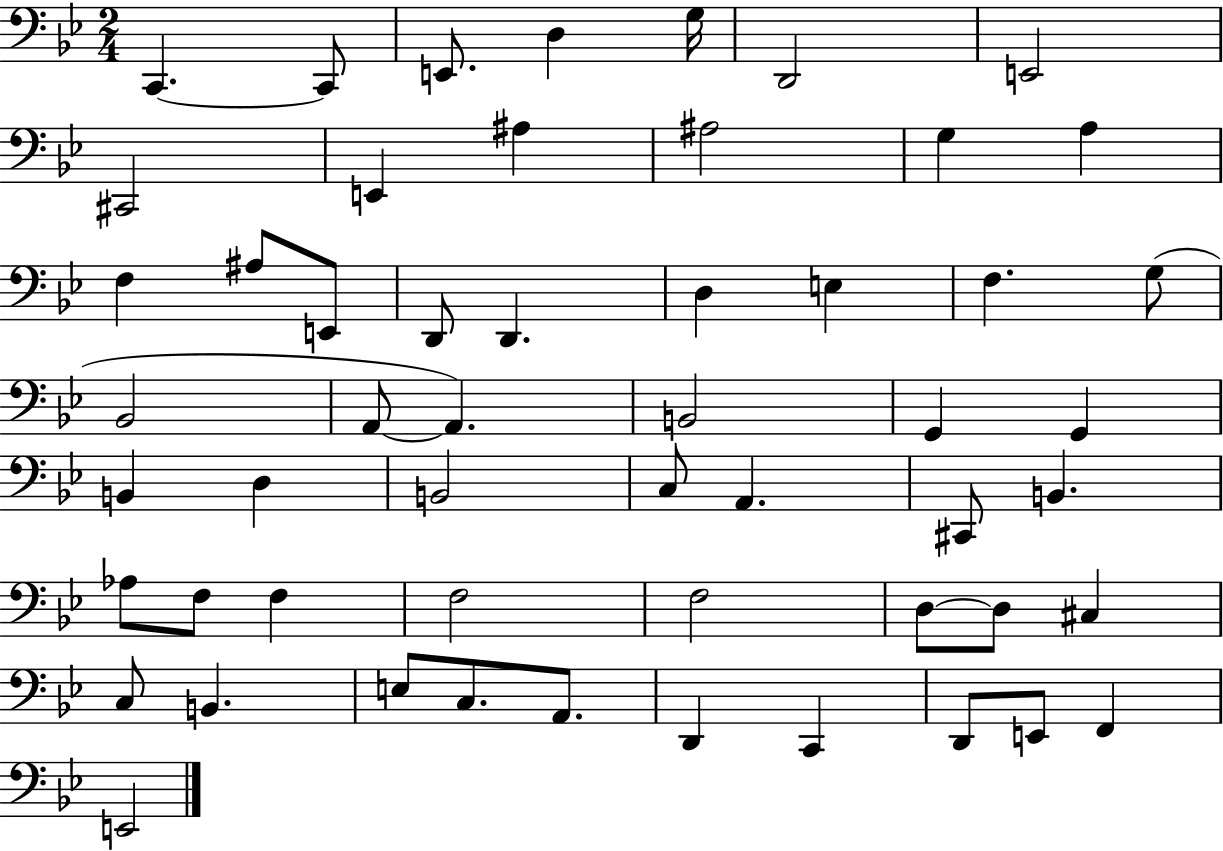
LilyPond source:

{
  \clef bass
  \numericTimeSignature
  \time 2/4
  \key bes \major
  c,4.~ c,8 | e,8. d4 g16 | d,2 | e,2 | \break cis,2 | e,4 ais4 | ais2 | g4 a4 | \break f4 ais8 e,8 | d,8 d,4. | d4 e4 | f4. g8( | \break bes,2 | a,8~ a,4.) | b,2 | g,4 g,4 | \break b,4 d4 | b,2 | c8 a,4. | cis,8 b,4. | \break aes8 f8 f4 | f2 | f2 | d8~ d8 cis4 | \break c8 b,4. | e8 c8. a,8. | d,4 c,4 | d,8 e,8 f,4 | \break e,2 | \bar "|."
}